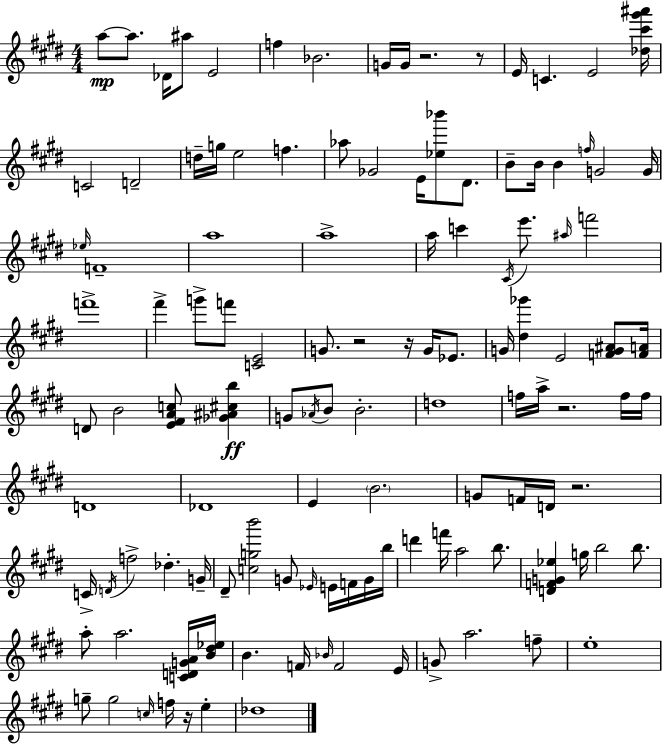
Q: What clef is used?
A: treble